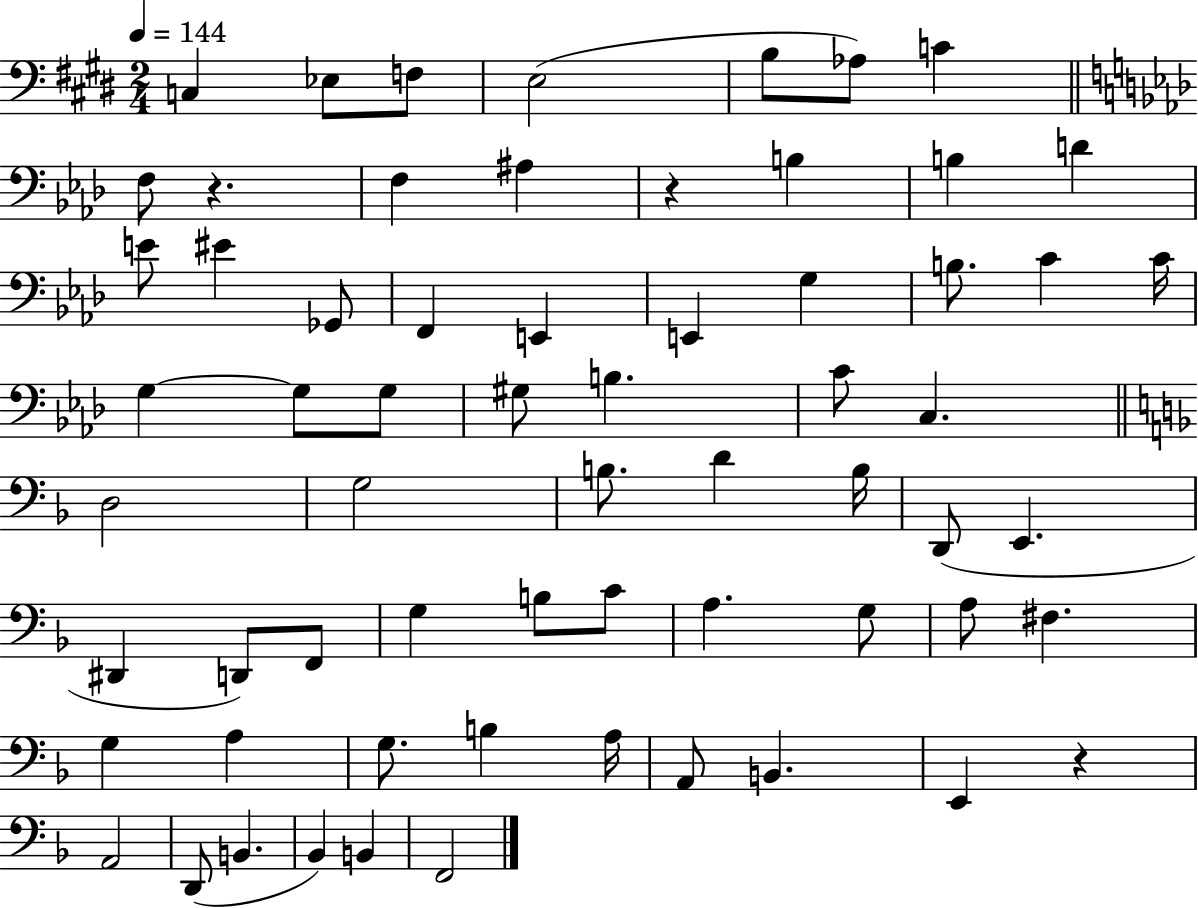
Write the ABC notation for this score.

X:1
T:
M:2/4
L:1/8
Q:1/4=144
K:E clef=bass
=C,2 _E, =F, | (E,4 | B, _A,) =C2 ||
K:Fm clef=bass
F, z3 | F,2 ^A,2 | z2 =B,2 | =B,2 =D2 |
=E ^E2 _G,, | F,,2 =E,,2 | =E,,2 G,2 | =B,3/2 C2 C/2 |
G,2- G, G, | ^G, =B,3 | C C,3 ||
K:F clef=bass
D,4 | G,4 | =B,3/2 D2 =B,/2 | (D,, E,,3 |
^D,,2 =D,,) F,, | G,2 =B, C | A,3 G, | A, ^F,3 |
G,2 A,2 | G,3/2 =B,2 A,/2 | A,, =B,,3 | E,,2 z2 |
A,,4 | (D,, =B,,3 | B,,2) =B,,2 | F,,4 |]